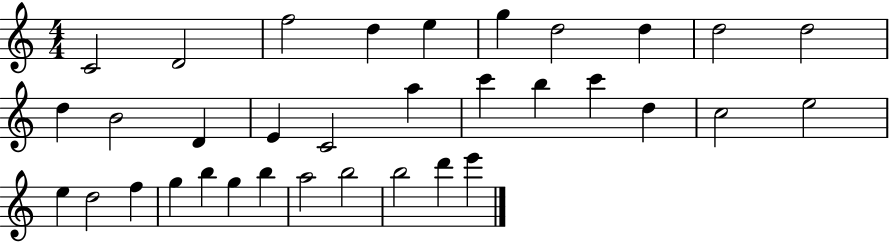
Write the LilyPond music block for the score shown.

{
  \clef treble
  \numericTimeSignature
  \time 4/4
  \key c \major
  c'2 d'2 | f''2 d''4 e''4 | g''4 d''2 d''4 | d''2 d''2 | \break d''4 b'2 d'4 | e'4 c'2 a''4 | c'''4 b''4 c'''4 d''4 | c''2 e''2 | \break e''4 d''2 f''4 | g''4 b''4 g''4 b''4 | a''2 b''2 | b''2 d'''4 e'''4 | \break \bar "|."
}